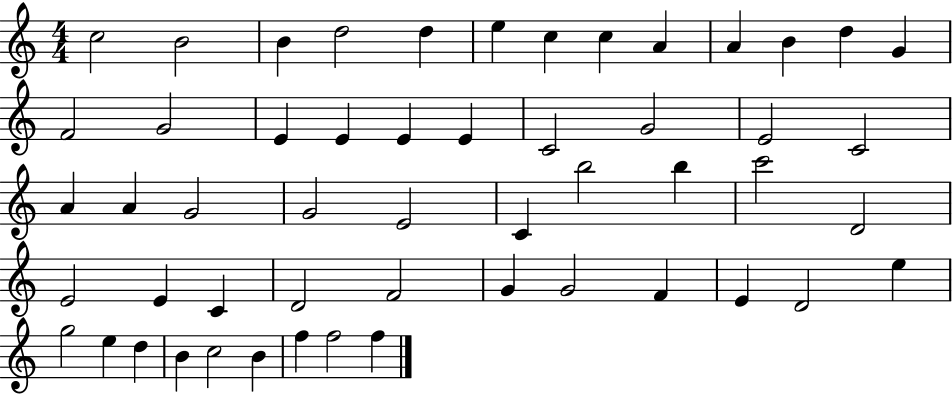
{
  \clef treble
  \numericTimeSignature
  \time 4/4
  \key c \major
  c''2 b'2 | b'4 d''2 d''4 | e''4 c''4 c''4 a'4 | a'4 b'4 d''4 g'4 | \break f'2 g'2 | e'4 e'4 e'4 e'4 | c'2 g'2 | e'2 c'2 | \break a'4 a'4 g'2 | g'2 e'2 | c'4 b''2 b''4 | c'''2 d'2 | \break e'2 e'4 c'4 | d'2 f'2 | g'4 g'2 f'4 | e'4 d'2 e''4 | \break g''2 e''4 d''4 | b'4 c''2 b'4 | f''4 f''2 f''4 | \bar "|."
}